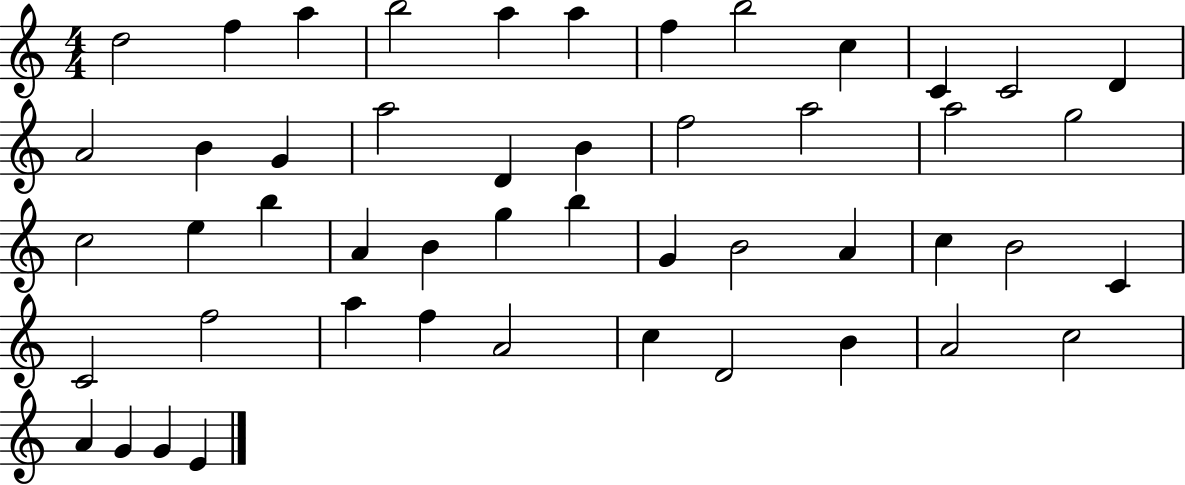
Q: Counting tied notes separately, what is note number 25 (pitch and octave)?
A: B5